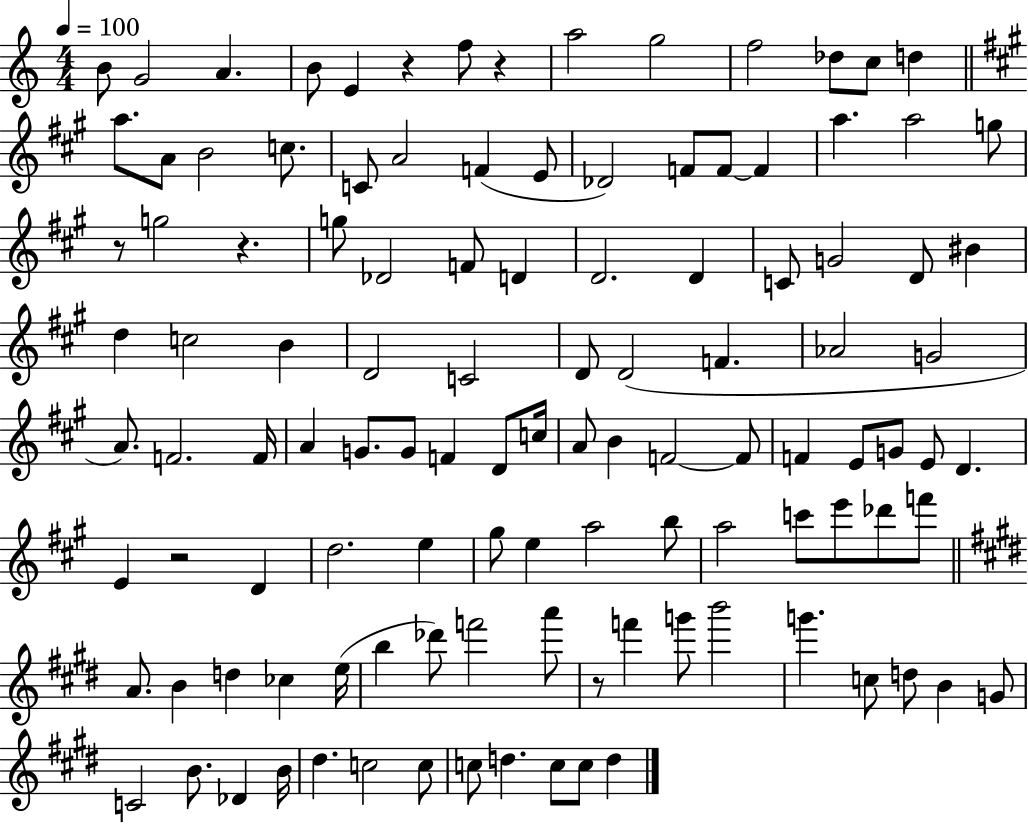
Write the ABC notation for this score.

X:1
T:
M:4/4
L:1/8
Q:1/4=100
K:C
B G4 A3 | B E2 z2 f z2 | a4 g4 | f4 _d c =d2 ||
K:A
a3/2 A B4 =c3/2 | =C A4 (=F2 E | _D4) =F =F- =F2 | a3 a4 =g |
z =g4 z3 | =g _D4 =F =D2 | D6 D2 | =C =G4 D ^B2 |
d2 =c4 B2 | D4 =C4 | D (D4 =F3 | _A4 =G4 |
A3/2) =F6 =F/2 | A2 =G3/2 =G =F2 D =c/2 | A B2 =F4- =F | =F2 E =G E D3 |
E2 z4 D2 | d6 e2 | g e2 a4 b | a4 =c' e' _d' =f' ||
K:E
A3/2 B2 =d2 _c2 (e/2 | b2 _d') =f'4 a' | z =f'2 =g' b'4 | =g'3 =c =d B2 =G |
=C4 B3/2 _D2 B/2 | d3 =c4 =c | =c =d3 =c =c =d2 |]